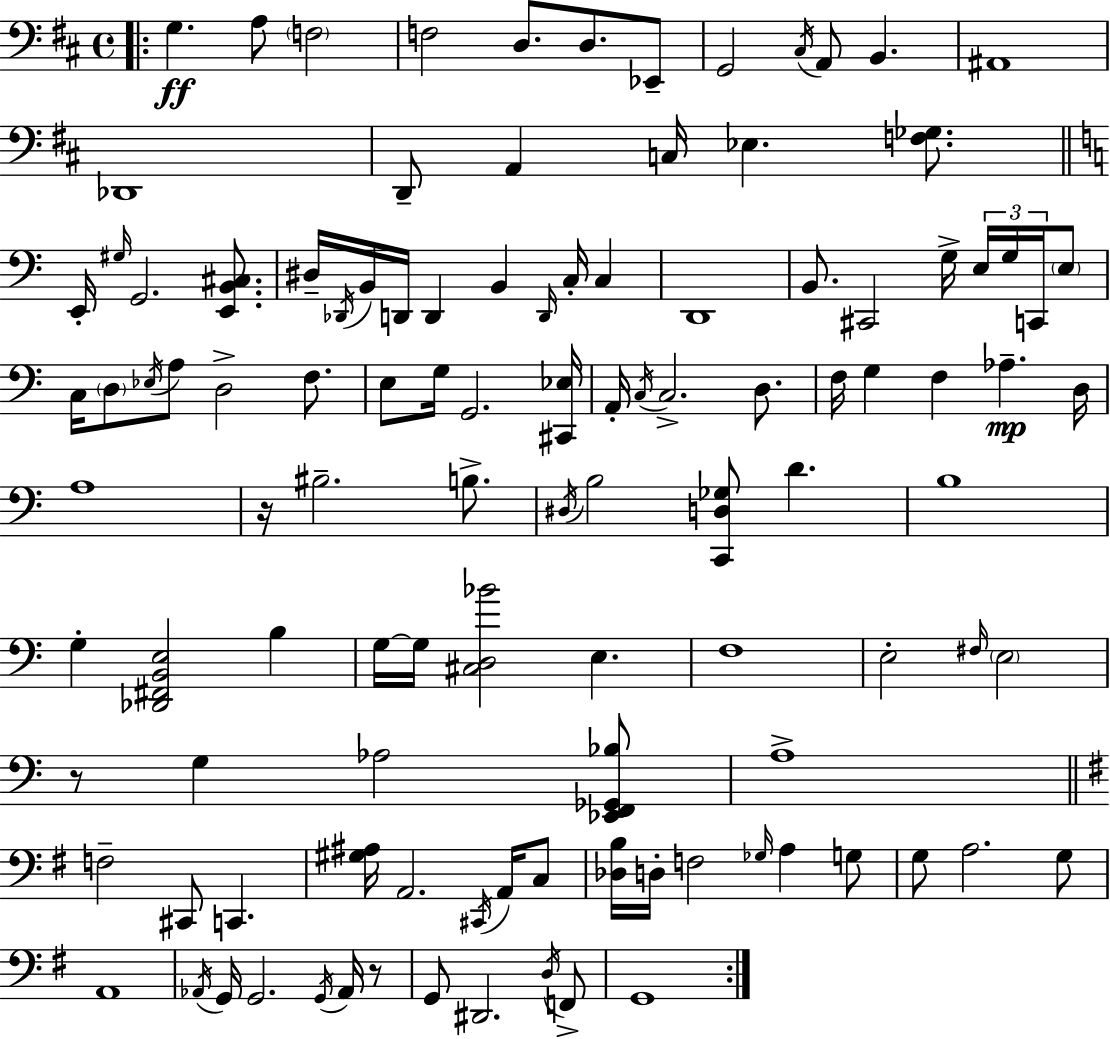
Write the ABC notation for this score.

X:1
T:
M:C
L:1/8
K:D clef=bass
|: !ff!G,3 A, =F,4 | =F,4 D,3/2 D,3/2 !tenuto!_E,, | G,,4 {/C,/2} A,, B,,3 | ^A,,8 |
_D,,8 | !tenuto!D,, A,,2 =C,/2 _E,3 [=F,_G,]3/2 ||
K:Am clef=bass
.E,,/2 {^G,/2} =G,,6 [E,,B,,^C,]3/2 | !tenuto!^D,/2 {/_D,,/2} B,,/2 =D,,/2 =D,,2 B,,2 {=D,,/2} .C,/2 C,2 | D,,8 | B,,3/2 ^C,,4 !accent!G,/2 (3E,/2 G,/2 =C,,/2 E, |
C,/2 D, {/_E,/2} A, !accent!D,4 F,3/2 | E, G,/2 G,,6 [^C,,_E,]/2 | .A,,/2 {/C,/2} !accent!C,6 D,3/2 | F,/2 G,2 F,2 !mp!!tenuto!_A,3 D,/2 |
A,8 | z/2 !tenuto!^B,6 !accent!=B,3/2 | {/^D,/2} B,4 [C,,=D,_G,] =D3 | B,8 |
.G,2 [_D,,^F,,B,,E,]4 B,2 | G,/2- G,/2 [^C,D,_B]4 E,3 | F,8 | .E,4 {^F,/2} E,4 |
z G,2 _A,4 [_E,,F,,_G,,_B,] | !accent!A,8 ||
K:G clef=bass
!tenuto!=F,4 ^C,, =C,,3 | [^G,^A,]/2 =A,,6 {/^C,,/2} =A,,/2 =C, | [_D,B,]/2 .=D,/2 =F,4 {_G,/2} A,2 =G, | G, A,6 G, |
A,,8 | {/_A,,/2} G,,/2 G,,6 {/G,,/2} _A,,/2 z | G,, ^D,,6 {/=D,/2} !accent!=F,, | G,,8 :|